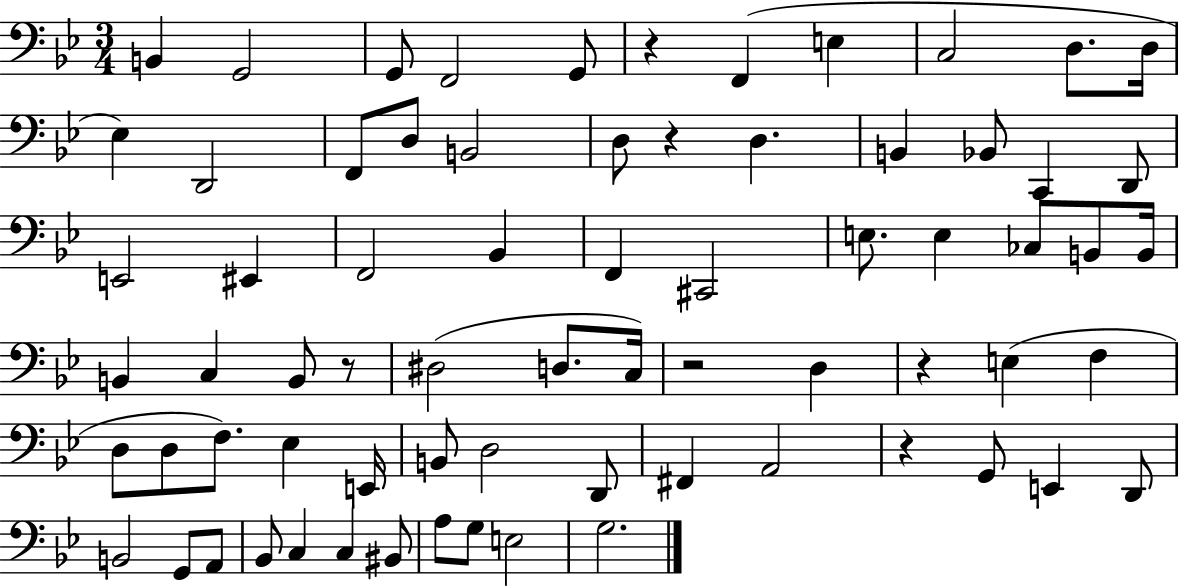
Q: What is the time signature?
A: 3/4